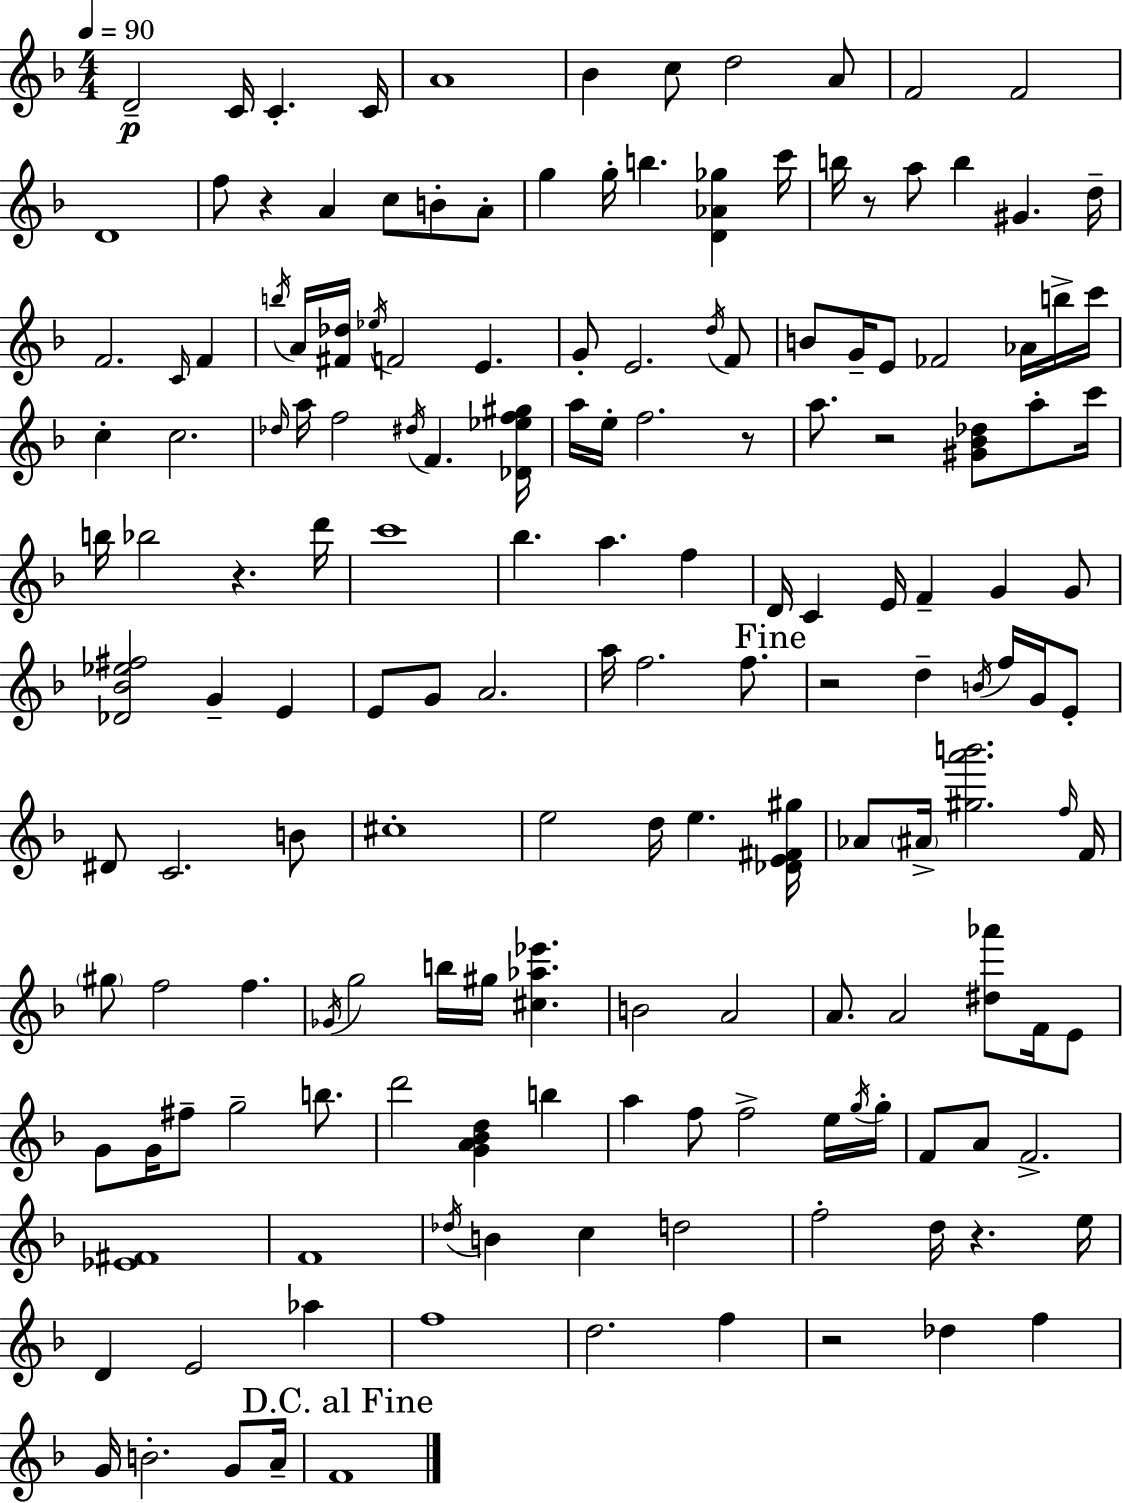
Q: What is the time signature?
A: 4/4